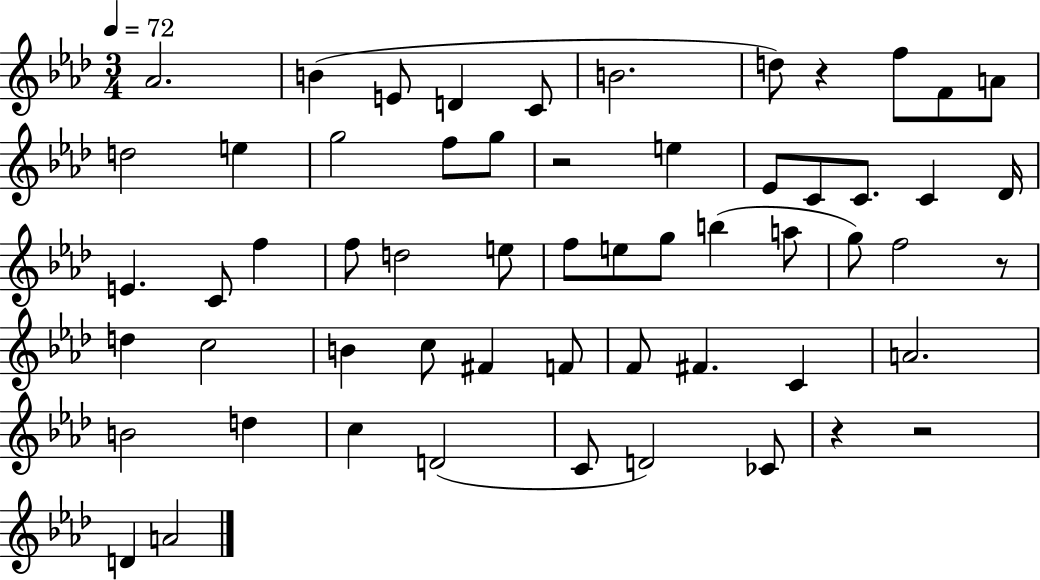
{
  \clef treble
  \numericTimeSignature
  \time 3/4
  \key aes \major
  \tempo 4 = 72
  aes'2. | b'4( e'8 d'4 c'8 | b'2. | d''8) r4 f''8 f'8 a'8 | \break d''2 e''4 | g''2 f''8 g''8 | r2 e''4 | ees'8 c'8 c'8. c'4 des'16 | \break e'4. c'8 f''4 | f''8 d''2 e''8 | f''8 e''8 g''8 b''4( a''8 | g''8) f''2 r8 | \break d''4 c''2 | b'4 c''8 fis'4 f'8 | f'8 fis'4. c'4 | a'2. | \break b'2 d''4 | c''4 d'2( | c'8 d'2) ces'8 | r4 r2 | \break d'4 a'2 | \bar "|."
}